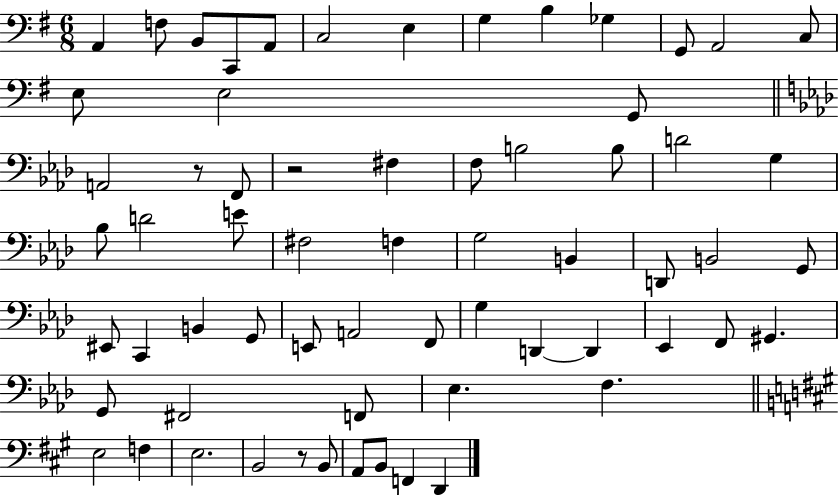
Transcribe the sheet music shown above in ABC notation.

X:1
T:
M:6/8
L:1/8
K:G clef=bass
A,,2 =F, B,, C,, A,, | C,4 E,2 | G,2 B,2 _G,2 | G,, A,,4 C, |
E, E,4 G,, ||
K:Fm clef=bass
=A,,4 z F,, | z4 ^F,2 | F, =B,4 =B, | =D4 G,2 |
B, =D4 =E | ^F,4 =F,2 | G,4 =B,,2 | =D,, =B,,4 G,, |
^E,, C,,2 =B,,2 G,, | =E,, =A,,4 F,, | G,2 =D,,2- =D,,2 | E,,2 F,, ^G,,3 |
G,, ^F,,4 =F,, | E,3 F,3 ||
K:A clef=bass
E,4 =F,2 | E,6 | B,,4 z B,, | A,, B,, =F,,2 D,,2 |]